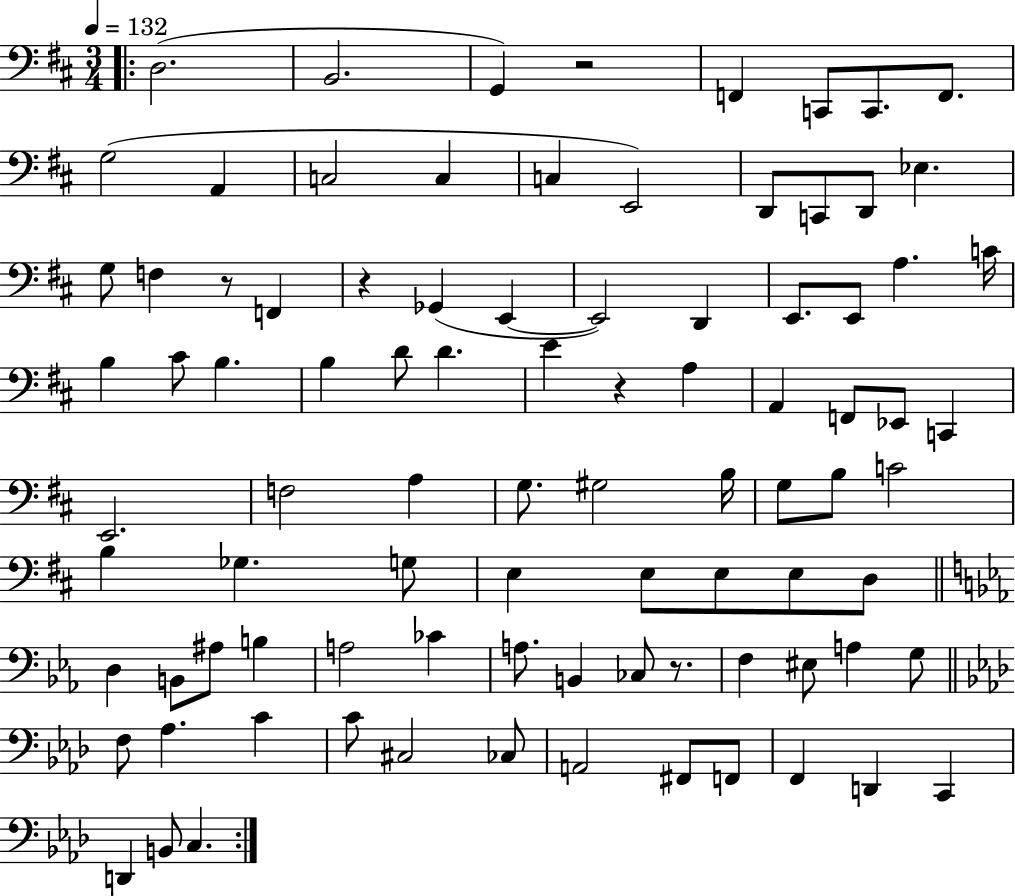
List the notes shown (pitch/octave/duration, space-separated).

D3/h. B2/h. G2/q R/h F2/q C2/e C2/e. F2/e. G3/h A2/q C3/h C3/q C3/q E2/h D2/e C2/e D2/e Eb3/q. G3/e F3/q R/e F2/q R/q Gb2/q E2/q E2/h D2/q E2/e. E2/e A3/q. C4/s B3/q C#4/e B3/q. B3/q D4/e D4/q. E4/q R/q A3/q A2/q F2/e Eb2/e C2/q E2/h. F3/h A3/q G3/e. G#3/h B3/s G3/e B3/e C4/h B3/q Gb3/q. G3/e E3/q E3/e E3/e E3/e D3/e D3/q B2/e A#3/e B3/q A3/h Cb4/q A3/e. B2/q Cb3/e R/e. F3/q E#3/e A3/q G3/e F3/e Ab3/q. C4/q C4/e C#3/h Cb3/e A2/h F#2/e F2/e F2/q D2/q C2/q D2/q B2/e C3/q.